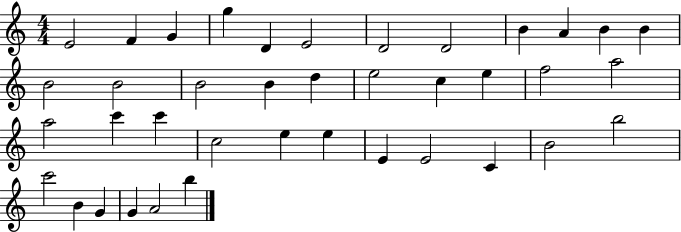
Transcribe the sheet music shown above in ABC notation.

X:1
T:
M:4/4
L:1/8
K:C
E4 F2 G2 | g2 D2 E4 | D4 D4 | B2 A2 B2 B2 |
B4 B4 | B4 B2 d2 | e4 c2 e2 | f4 a4 |
a4 c'2 c'2 | c4 e2 e2 | E2 E4 C2 | B4 b4 |
c'4 B2 G2 | G2 A4 b2 |]